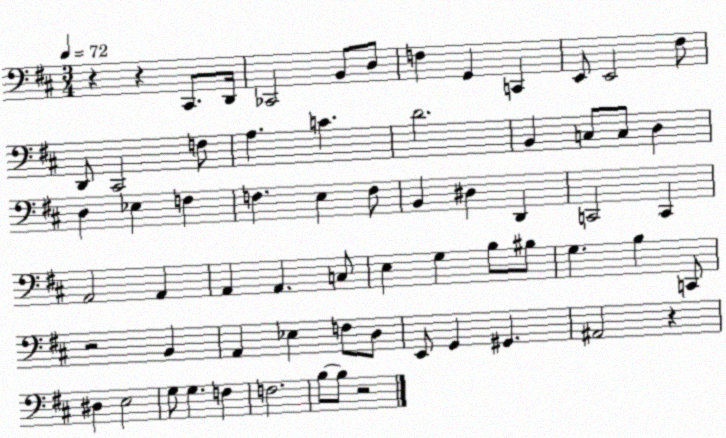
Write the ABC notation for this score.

X:1
T:
M:3/4
L:1/8
Q:1/4=72
K:D clef=bass
z2 z2 C,,3/2 D,,/2 | _C,,4 B,, D, | =F,2 G,,2 =C,,2 | E,, E,,4 F, |
D,, C,,4 =F, | A,3 =C3 | D6 | B,,2 =C, =C, D,2 |
D,2 _E,2 =F,2 | =F,3 E,2 =F, | B,,2 ^D,2 =D,,2 | =C,,4 =C,,2 |
A,,4 A,,2 | A,,2 A,,3 =C, | E,2 G,2 B, ^B, | G,3 B,2 =C,, |
z4 B,,2 | A,,2 _E,2 =F, D, | E,, G,,2 ^G,,3 | ^A,,4 z2 |
^D,2 E,4 | G, G,3 =F,2 | =F,6 | B,- B, z4 |]